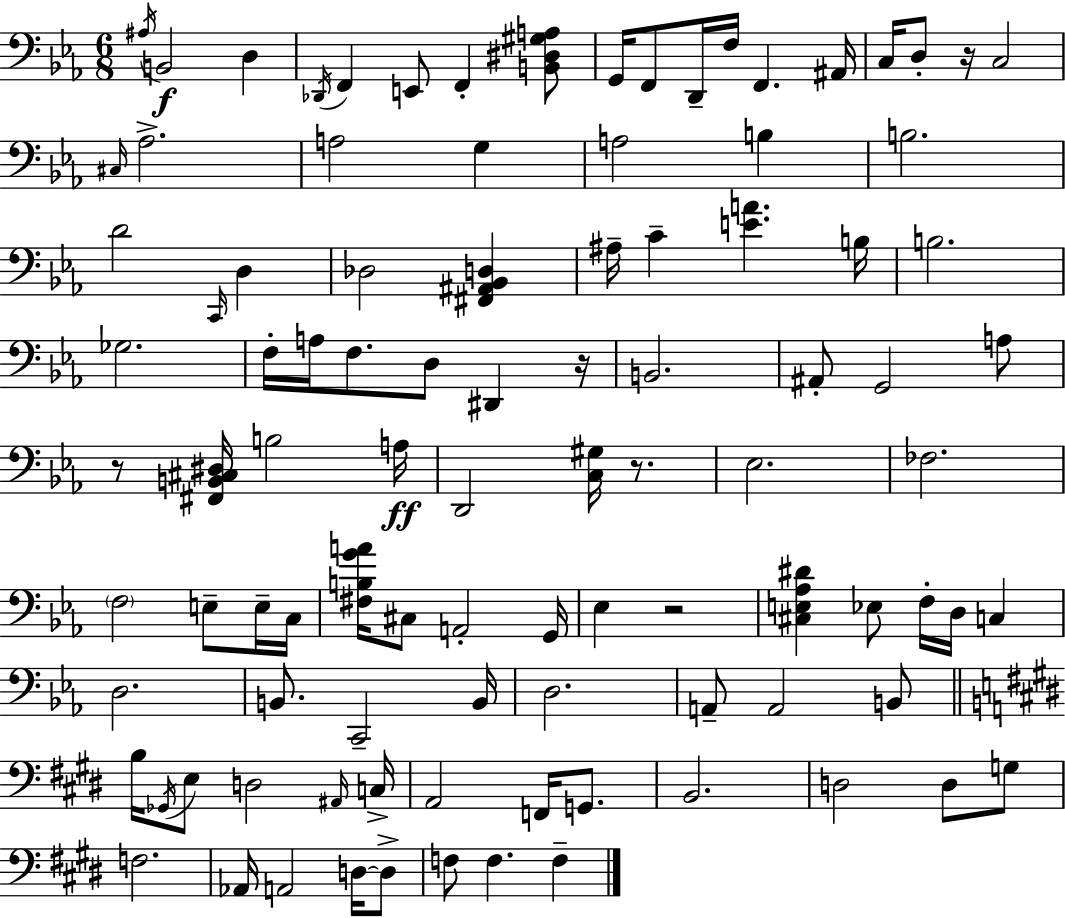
{A#3/s} B2/h D3/q {Db2/s} F2/q E2/e F2/q [B2,D#3,G#3,A3]/e G2/s F2/e D2/s F3/s F2/q. A#2/s C3/s D3/e R/s C3/h {C#3/s} Ab3/h. A3/h G3/q A3/h B3/q B3/h. D4/h {C2/s} D3/q Db3/h [F#2,A#2,Bb2,D3]/q A#3/s C4/q [E4,A4]/q. B3/s B3/h. Gb3/h. F3/s A3/s F3/e. D3/e D#2/q R/s B2/h. A#2/e G2/h A3/e R/e [F#2,B2,C#3,D#3]/s B3/h A3/s D2/h [C3,G#3]/s R/e. Eb3/h. Fb3/h. F3/h E3/e E3/s C3/s [F#3,B3,G4,A4]/s C#3/e A2/h G2/s Eb3/q R/h [C#3,E3,Ab3,D#4]/q Eb3/e F3/s D3/s C3/q D3/h. B2/e. C2/h B2/s D3/h. A2/e A2/h B2/e B3/s {Gb2/s} E3/e D3/h {A#2/s} C3/s A2/h F2/s G2/e. B2/h. D3/h D3/e G3/e F3/h. Ab2/s A2/h D3/s D3/e F3/e F3/q. F3/q